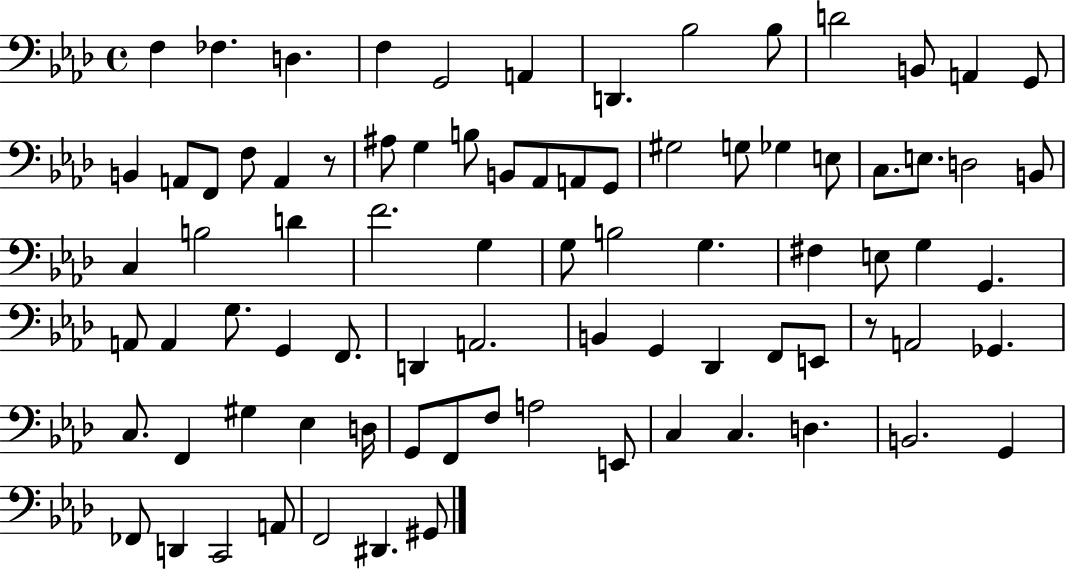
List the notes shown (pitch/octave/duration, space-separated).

F3/q Fb3/q. D3/q. F3/q G2/h A2/q D2/q. Bb3/h Bb3/e D4/h B2/e A2/q G2/e B2/q A2/e F2/e F3/e A2/q R/e A#3/e G3/q B3/e B2/e Ab2/e A2/e G2/e G#3/h G3/e Gb3/q E3/e C3/e. E3/e. D3/h B2/e C3/q B3/h D4/q F4/h. G3/q G3/e B3/h G3/q. F#3/q E3/e G3/q G2/q. A2/e A2/q G3/e. G2/q F2/e. D2/q A2/h. B2/q G2/q Db2/q F2/e E2/e R/e A2/h Gb2/q. C3/e. F2/q G#3/q Eb3/q D3/s G2/e F2/e F3/e A3/h E2/e C3/q C3/q. D3/q. B2/h. G2/q Fb2/e D2/q C2/h A2/e F2/h D#2/q. G#2/e